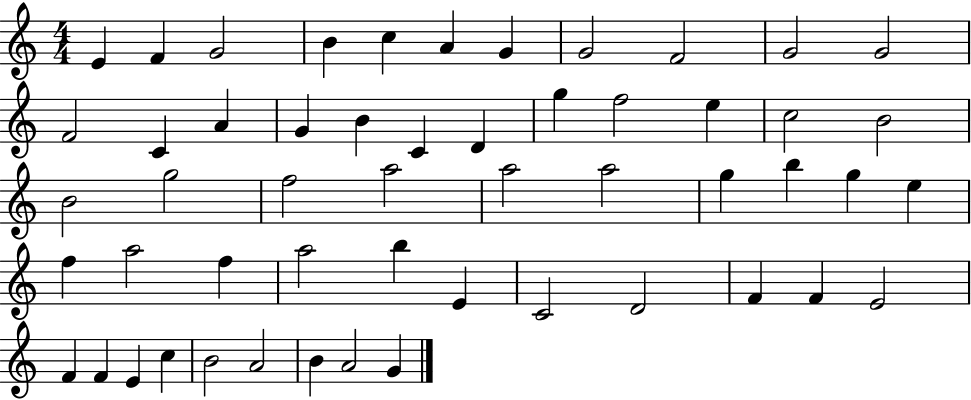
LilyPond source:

{
  \clef treble
  \numericTimeSignature
  \time 4/4
  \key c \major
  e'4 f'4 g'2 | b'4 c''4 a'4 g'4 | g'2 f'2 | g'2 g'2 | \break f'2 c'4 a'4 | g'4 b'4 c'4 d'4 | g''4 f''2 e''4 | c''2 b'2 | \break b'2 g''2 | f''2 a''2 | a''2 a''2 | g''4 b''4 g''4 e''4 | \break f''4 a''2 f''4 | a''2 b''4 e'4 | c'2 d'2 | f'4 f'4 e'2 | \break f'4 f'4 e'4 c''4 | b'2 a'2 | b'4 a'2 g'4 | \bar "|."
}